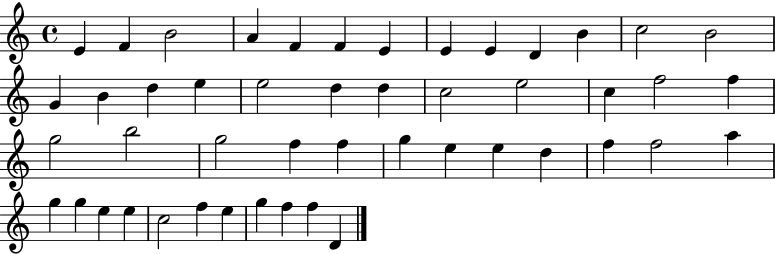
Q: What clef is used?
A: treble